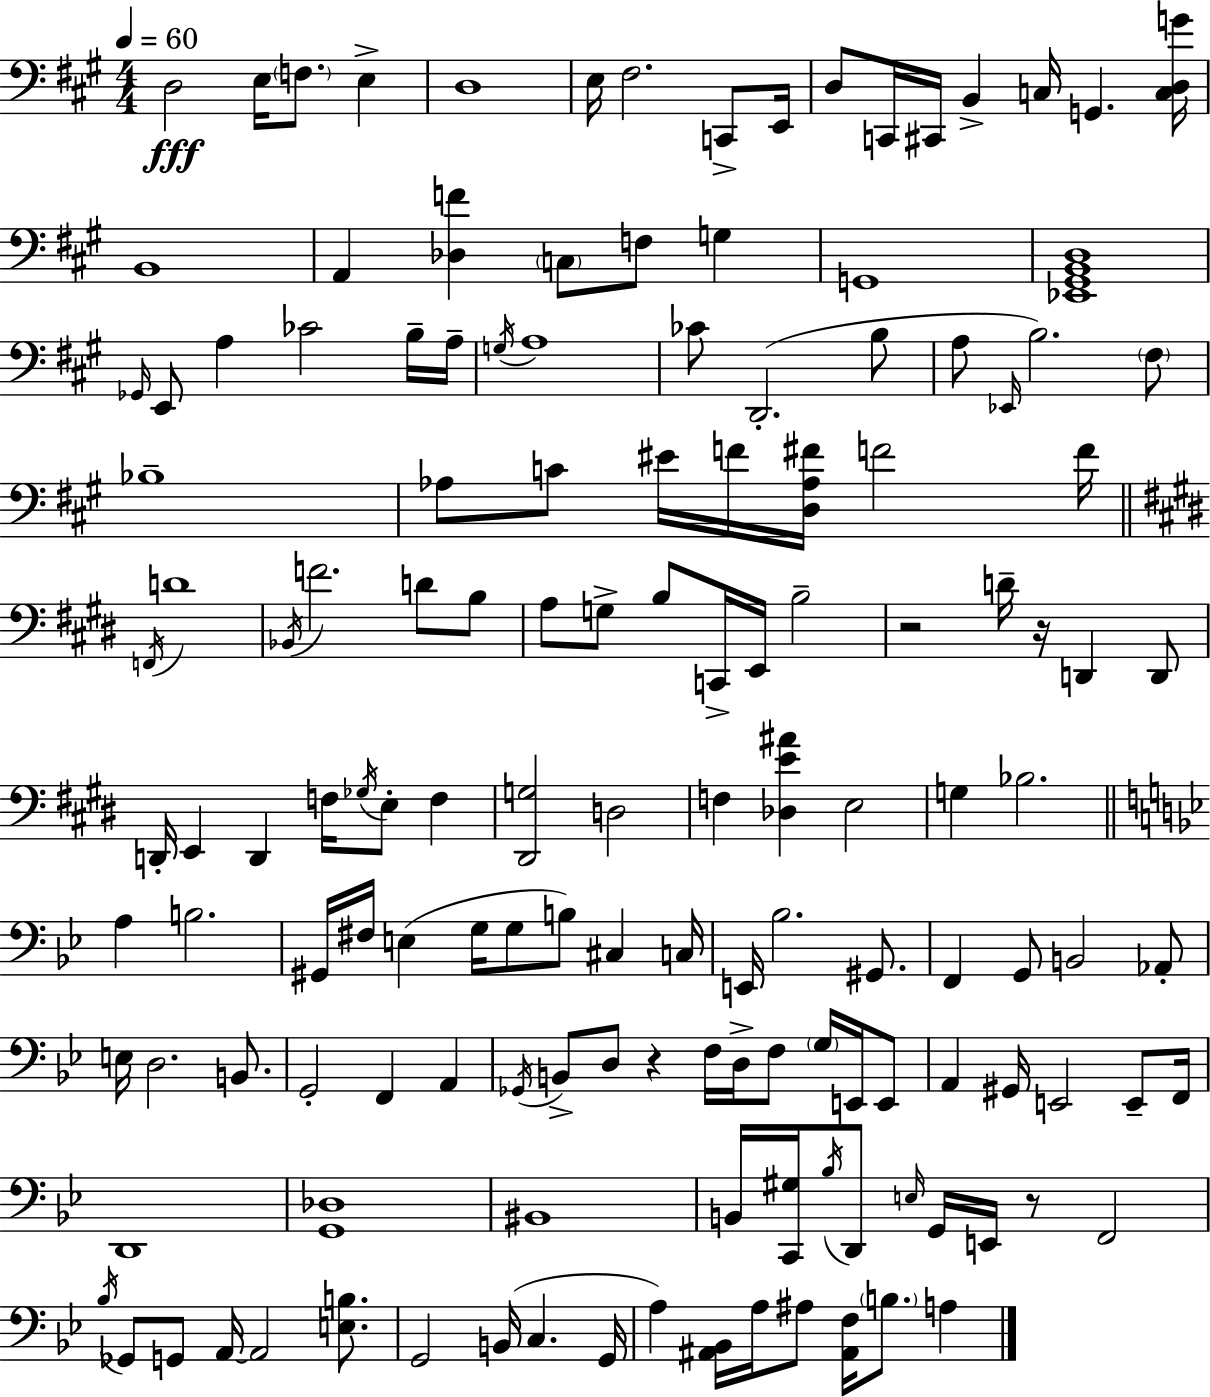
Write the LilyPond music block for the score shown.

{
  \clef bass
  \numericTimeSignature
  \time 4/4
  \key a \major
  \tempo 4 = 60
  d2\fff e16 \parenthesize f8. e4-> | d1 | e16 fis2. c,8-> e,16 | d8 c,16 cis,16 b,4-> c16 g,4. <c d g'>16 | \break b,1 | a,4 <des f'>4 \parenthesize c8 f8 g4 | g,1 | <ees, gis, b, d>1 | \break \grace { ges,16 } e,8 a4 ces'2 b16-- a16-- | \acciaccatura { g16 } a1 | ces'8 d,2.-.( b8 | a8 \grace { ees,16 } b2.) \parenthesize fis8 | \break bes1-- | aes8 c'8 eis'16 f'16 <d aes fis'>16 f'2 f'16 | \bar "||" \break \key e \major \acciaccatura { f,16 } d'1 | \acciaccatura { bes,16 } f'2. d'8 b8 | a8 g8-> b8 c,16-> e,16 b2-- | r2 d'16-- r16 d,4 d,8 | \break d,16-. e,4 d,4 f16 \acciaccatura { ges16 } e8-. f4 | <dis, g>2 d2 | f4 <des e' ais'>4 e2 | g4 bes2. | \break \bar "||" \break \key bes \major a4 b2. | gis,16 fis16 e4( g16 g8 b8) cis4 c16 | e,16 bes2. gis,8. | f,4 g,8 b,2 aes,8-. | \break e16 d2. b,8. | g,2-. f,4 a,4 | \acciaccatura { ges,16 } b,8-> d8 r4 f16 d16-> f8 \parenthesize g16 e,16 e,8 | a,4 gis,16 e,2 e,8-- f,16 | \break d,1 | <g, des>1 | bis,1 | b,16 <c, gis>16 \acciaccatura { bes16 } d,8 \grace { e16 } g,16 e,16 r8 f,2 | \break \acciaccatura { bes16 } ges,8 g,8 a,16~ a,2 <e b>8. | g,2 b,16( c4. g,16 | a4) <ais, bes,>16 a16 ais8 <ais, f>16 \parenthesize b8. a4 | \bar "|."
}